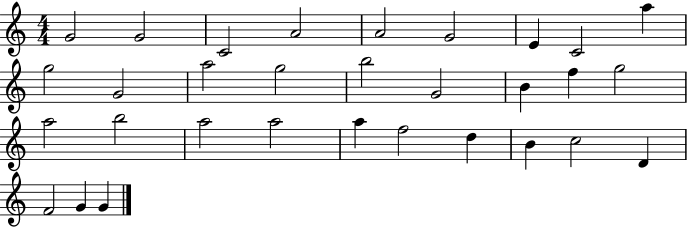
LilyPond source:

{
  \clef treble
  \numericTimeSignature
  \time 4/4
  \key c \major
  g'2 g'2 | c'2 a'2 | a'2 g'2 | e'4 c'2 a''4 | \break g''2 g'2 | a''2 g''2 | b''2 g'2 | b'4 f''4 g''2 | \break a''2 b''2 | a''2 a''2 | a''4 f''2 d''4 | b'4 c''2 d'4 | \break f'2 g'4 g'4 | \bar "|."
}